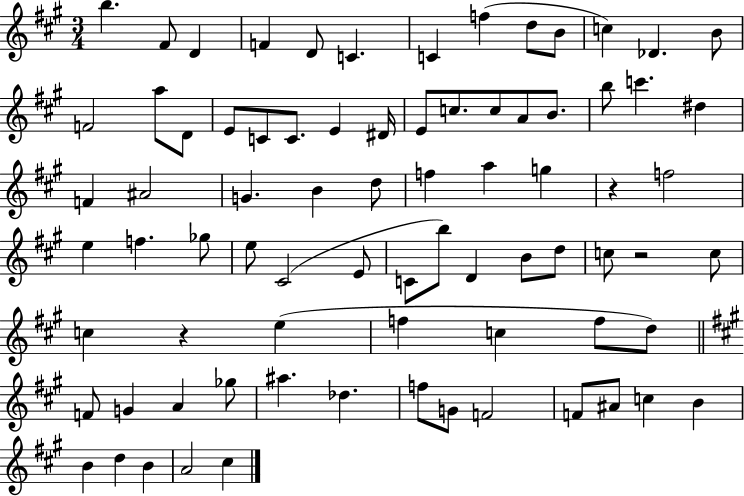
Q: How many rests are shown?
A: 3